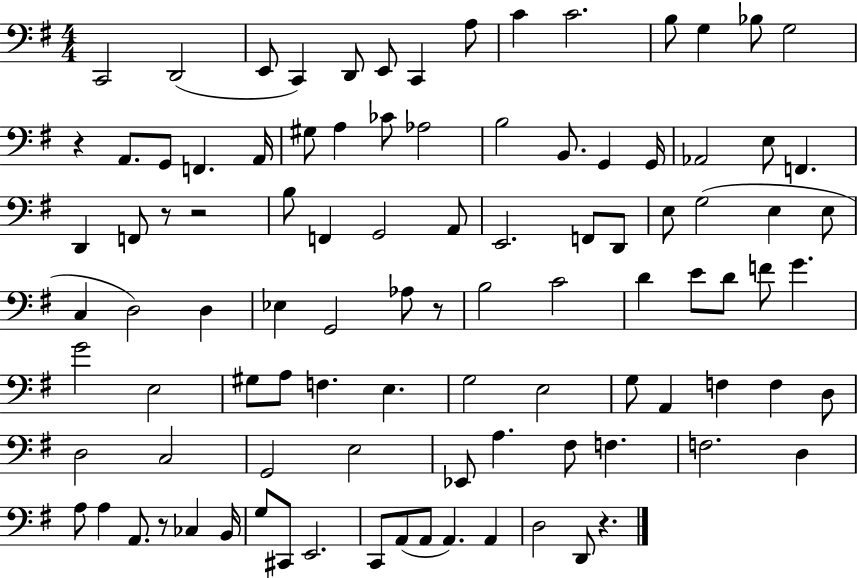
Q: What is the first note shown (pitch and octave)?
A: C2